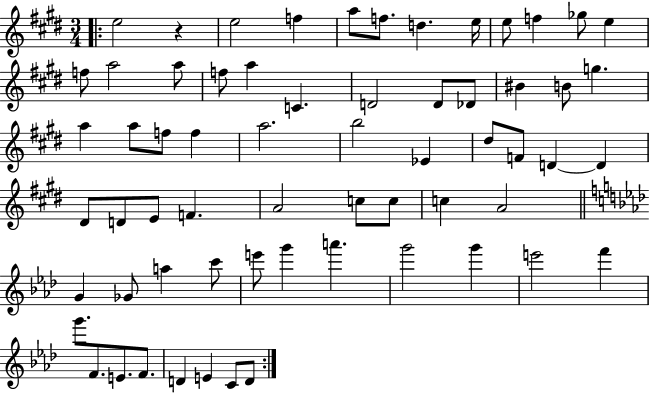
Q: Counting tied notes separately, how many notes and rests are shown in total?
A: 63